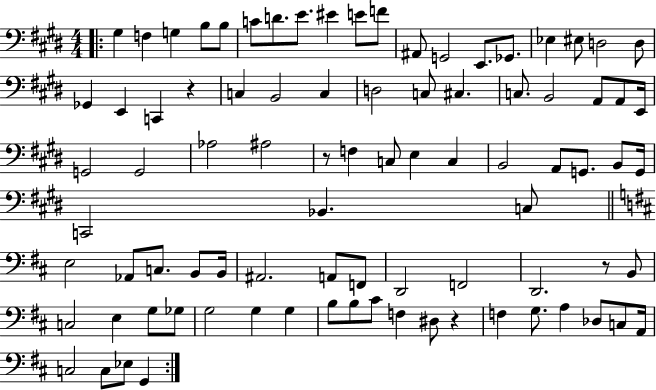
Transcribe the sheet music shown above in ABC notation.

X:1
T:
M:4/4
L:1/8
K:E clef=bass
|: G,2 =F,2 =G,2 B, B, | =C =D3/2 E3/2 ^E2 =E =F | ^A,, =G,,4 E,,3/2 _G,,3/2 | _E,2 ^E, =D,4 =D, |
_G,,2 E,,2 =C,,2 z2 | =C,2 B,,4 =C,2 | =D,4 =C, ^C,3 | =C,3/2 B,,4 A,, A,, E,,/2 |
=G,,4 =G,,4 | _A,4 ^A,4 | z =F,2 =C, E,2 =C,2 | B,,4 A,, =G,,3/2 B,, =G,,/2 |
=C,,4 _B,,3 =C, ||
K:Bm clef=bass
E,4 _A,, =C,3/2 B,, B,,/2 | ^A,,6 =A,, =F,, | D,,4 =F,,4 | D,,6 z B,, |
=C,4 E,2 G, _G, | G,4 G,2 G,2 | B, B, C =F,2 ^D, z2 | =F,2 G,3/2 A,2 _D, =C, A,,/2 |
=C,4 =C, _E, G,,2 :|